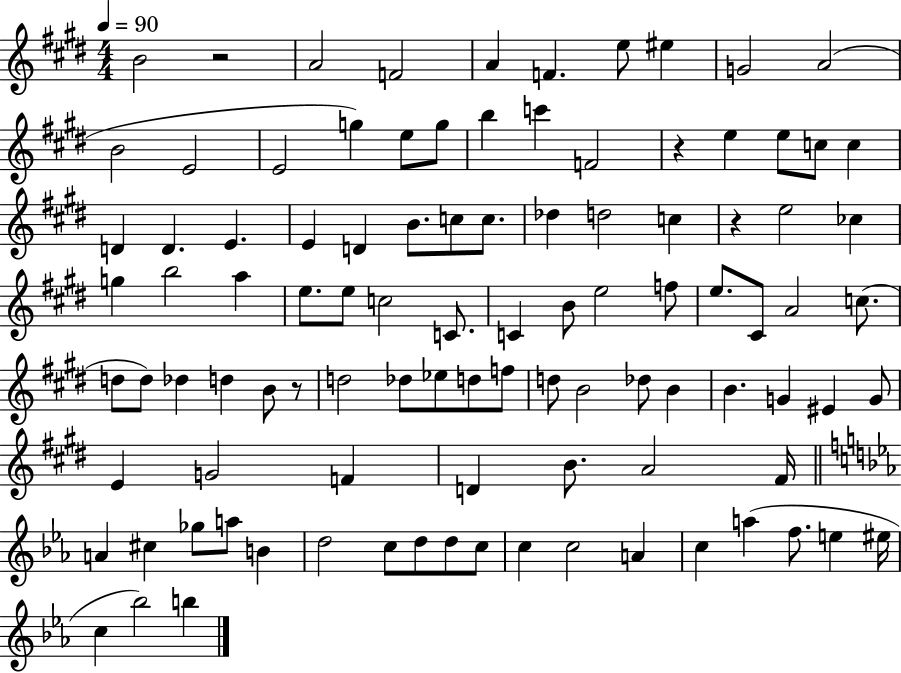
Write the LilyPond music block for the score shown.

{
  \clef treble
  \numericTimeSignature
  \time 4/4
  \key e \major
  \tempo 4 = 90
  b'2 r2 | a'2 f'2 | a'4 f'4. e''8 eis''4 | g'2 a'2( | \break b'2 e'2 | e'2 g''4) e''8 g''8 | b''4 c'''4 f'2 | r4 e''4 e''8 c''8 c''4 | \break d'4 d'4. e'4. | e'4 d'4 b'8. c''8 c''8. | des''4 d''2 c''4 | r4 e''2 ces''4 | \break g''4 b''2 a''4 | e''8. e''8 c''2 c'8. | c'4 b'8 e''2 f''8 | e''8. cis'8 a'2 c''8.( | \break d''8 d''8) des''4 d''4 b'8 r8 | d''2 des''8 ees''8 d''8 f''8 | d''8 b'2 des''8 b'4 | b'4. g'4 eis'4 g'8 | \break e'4 g'2 f'4 | d'4 b'8. a'2 fis'16 | \bar "||" \break \key c \minor a'4 cis''4 ges''8 a''8 b'4 | d''2 c''8 d''8 d''8 c''8 | c''4 c''2 a'4 | c''4 a''4( f''8. e''4 eis''16 | \break c''4 bes''2) b''4 | \bar "|."
}